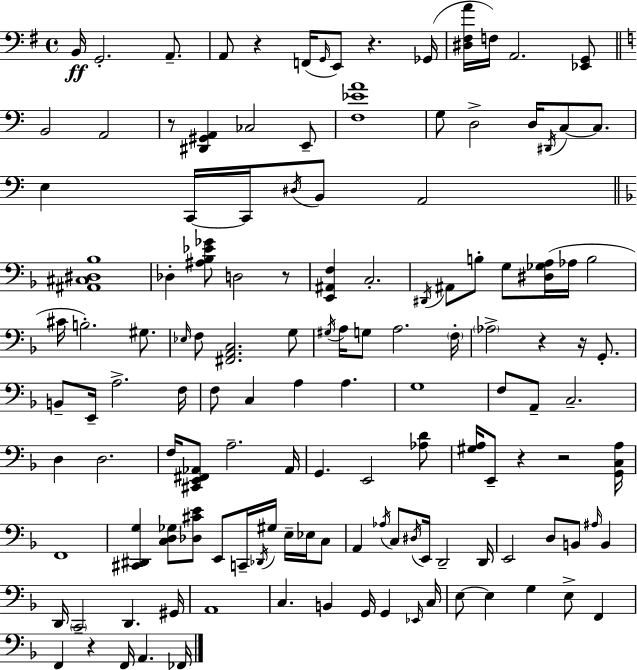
{
  \clef bass
  \time 4/4
  \defaultTimeSignature
  \key g \major
  b,16\ff g,2.-. a,8.-- | a,8 r4 f,16( \grace { g,16 } e,8) r4. ges,16( | <dis fis a'>16 f16) a,2. <ees, g,>8 | \bar "||" \break \key c \major b,2 a,2 | r8 <dis, gis, a,>4 ces2 e,8-- | <f ees' a'>1 | g8 d2-> d16 \acciaccatura { dis,16 } c8~ c8. | \break e4 c,16~ c,16 \acciaccatura { dis16 } b,8 a,2 | \bar "||" \break \key d \minor <ais, cis dis bes>1 | des4-. <ais bes ees' ges'>8 d2 r8 | <e, ais, f>4 c2.-. | \acciaccatura { dis,16 } ais,8 b8-. g8 <dis ges a>16( aes16 b2 | \break cis'16 b2.-.) gis8. | \grace { ees16 } f8 <fis, a, c>2. g8 | \acciaccatura { gis16 } a16 g8 a2. \parenthesize f16-. | \parenthesize aes2-> r4 r16 g,8.-. | \break b,8-- e,16-- a2.-> f16 | f8 c4 a4 a4. | g1 | f8 a,8-- c2.-- | \break d4 d2. | f16 <cis, e, fis, aes,>8 a2.-- aes,16 | g,4. e,2 <aes d'>8 | <gis a>16 e,8-- r4 r2 <g, c a>16 | \break f,1 | <cis, dis, g>4 <c d ges>8 <des cis' e'>8 e,8 c,16-- \acciaccatura { des,16 } gis16 e16-- ees16 c8 | a,4 \acciaccatura { aes16 } c8 \acciaccatura { dis16 } e,16 d,2-- d,16 | e,2 d8 b,8 \grace { ais16 } b,4 | \break d,16 \parenthesize c,2-- d,4. gis,16 | a,1 | c4. b,4 g,16 g,4 \grace { ees,16 } c16 | e8~ e4 g4 e8-> f,4 | \break f,4 r4 f,16 a,4. fes,16 | \bar "|."
}